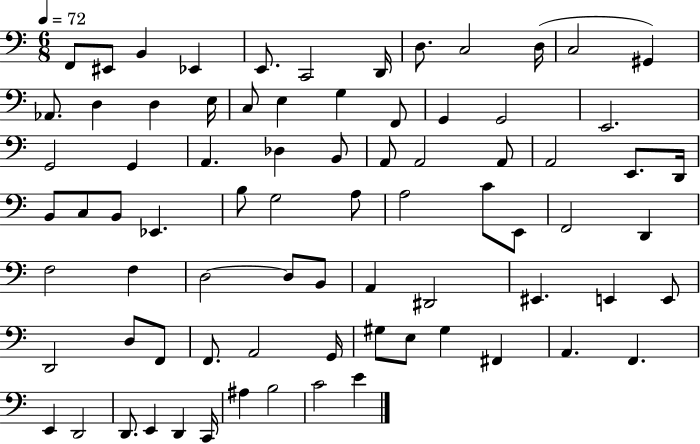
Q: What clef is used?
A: bass